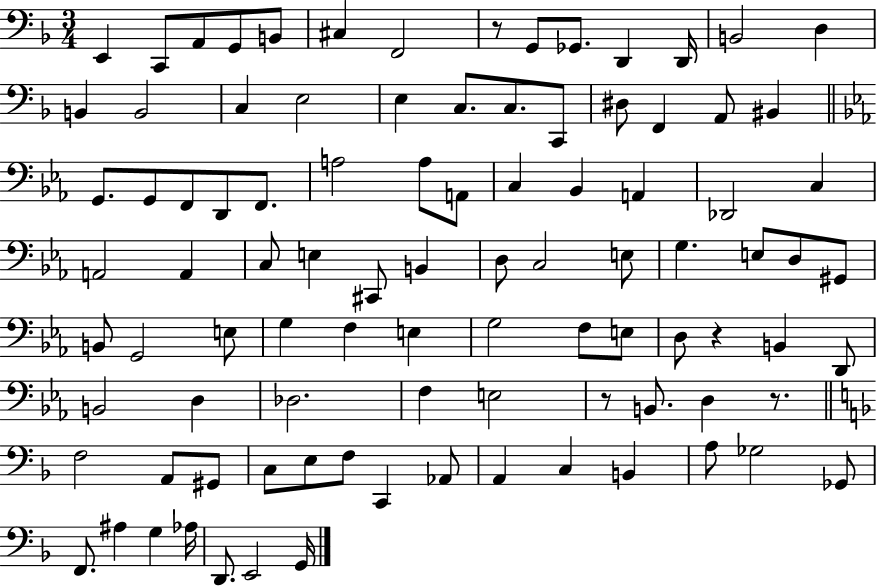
E2/q C2/e A2/e G2/e B2/e C#3/q F2/h R/e G2/e Gb2/e. D2/q D2/s B2/h D3/q B2/q B2/h C3/q E3/h E3/q C3/e. C3/e. C2/e D#3/e F2/q A2/e B#2/q G2/e. G2/e F2/e D2/e F2/e. A3/h A3/e A2/e C3/q Bb2/q A2/q Db2/h C3/q A2/h A2/q C3/e E3/q C#2/e B2/q D3/e C3/h E3/e G3/q. E3/e D3/e G#2/e B2/e G2/h E3/e G3/q F3/q E3/q G3/h F3/e E3/e D3/e R/q B2/q D2/e B2/h D3/q Db3/h. F3/q E3/h R/e B2/e. D3/q R/e. F3/h A2/e G#2/e C3/e E3/e F3/e C2/q Ab2/e A2/q C3/q B2/q A3/e Gb3/h Gb2/e F2/e. A#3/q G3/q Ab3/s D2/e. E2/h G2/s